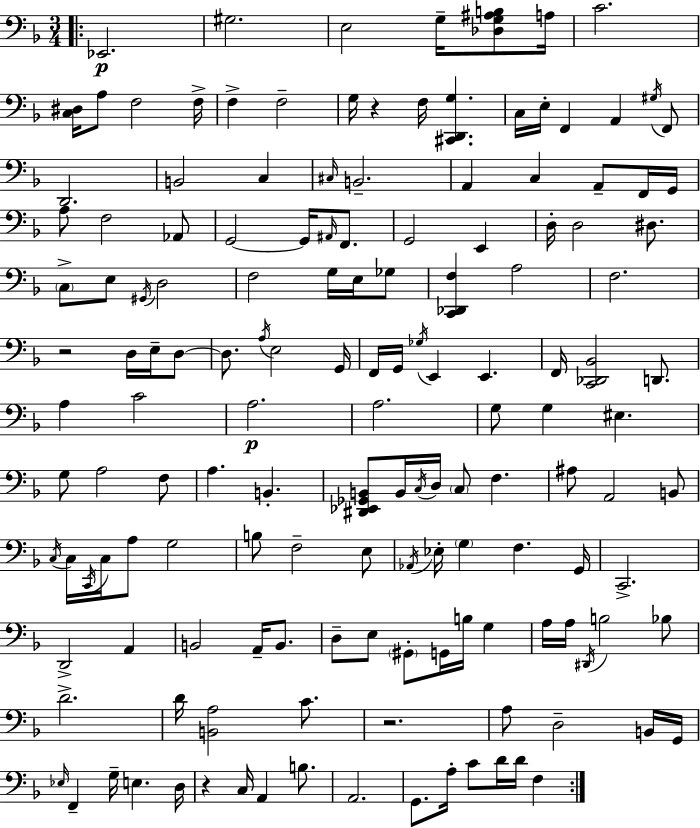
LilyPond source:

{
  \clef bass
  \numericTimeSignature
  \time 3/4
  \key d \minor
  \repeat volta 2 { \bar ".|:" ees,2.\p | gis2. | e2 g16-- <des g ais b>8 a16 | c'2. | \break <c dis>16 a8 f2 f16-> | f4-> f2-- | g16 r4 f16 <cis, d, g>4. | c16 e16-. f,4 a,4 \acciaccatura { gis16 } f,8 | \break d,2. | b,2 c4 | \grace { cis16 } b,2.-- | a,4 c4 a,8-- f,16 g,16 | \break a8 f2 aes,8 | g,2~ g,16 \grace { ais,16 } f,8. | g,2 e,4 | d16-. d2 dis8. | \break \parenthesize c8-> e8 \acciaccatura { gis,16 } d2 | f2 g16 e16 ges8 | <c, des, f>4 a2 | f2. | \break r2 d16 e16-- d8~ | d8. \acciaccatura { a16 } e2 g,16 | f,16 g,16 \acciaccatura { ges16 } e,4 e,4. | f,16 <c, des, bes,>2 d,8. | \break a4 c'2 | a2.\p | a2. | g8 g4 eis4. | \break g8 a2 f8 | a4. b,4.-. | <dis, ees, ges, b,>8 b,16 \acciaccatura { c16 } d16 \parenthesize c8 f4. | ais8 a,2 b,8 | \break \acciaccatura { c16 } c16 \acciaccatura { c,16 } c16 a8 g2 | b8 f2-- e8 | \acciaccatura { aes,16 } ees16-. \parenthesize g4 f4. g,16 | c,2.-> | \break d,2-> a,4 | b,2 a,16-- b,8. | d8-- e8 \parenthesize gis,8-. g,16 b16 g4 | a16 a16 \acciaccatura { dis,16 } b2 bes8 | \break d'2.-> | d'16 <b, a>2 c'8. | r2. | a8 d2-- b,16 g,16 | \break \grace { ees16 } f,4-- g16-- e4. d16 | r4 c16 a,4 b8. | a,2. | g,8. a16-. c'8 d'16 d'16 f4 | \break }
}